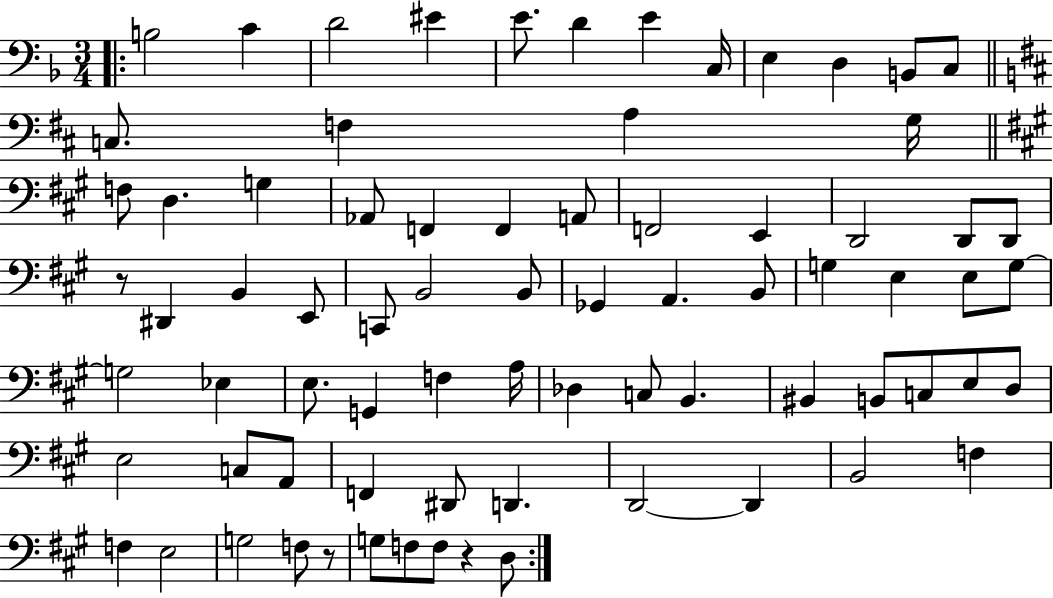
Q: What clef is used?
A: bass